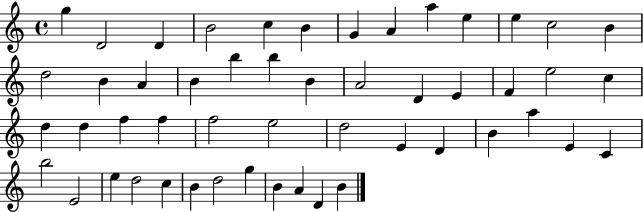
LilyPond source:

{
  \clef treble
  \time 4/4
  \defaultTimeSignature
  \key c \major
  g''4 d'2 d'4 | b'2 c''4 b'4 | g'4 a'4 a''4 e''4 | e''4 c''2 b'4 | \break d''2 b'4 a'4 | b'4 b''4 b''4 b'4 | a'2 d'4 e'4 | f'4 e''2 c''4 | \break d''4 d''4 f''4 f''4 | f''2 e''2 | d''2 e'4 d'4 | b'4 a''4 e'4 c'4 | \break b''2 e'2 | e''4 d''2 c''4 | b'4 d''2 g''4 | b'4 a'4 d'4 b'4 | \break \bar "|."
}